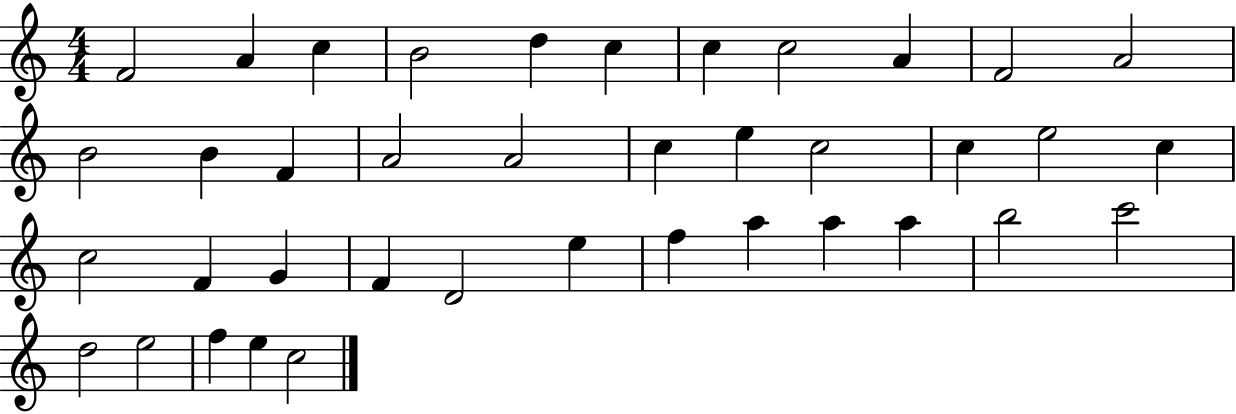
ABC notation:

X:1
T:
M:4/4
L:1/8
K:C
F4 A2 c2 | B4 d2 c2 | c2 c4 A2 | F4 A4 |
B4 B2 F2 | A4 A4 | c2 e2 c4 | c2 e4 c2 |
c4 F2 G2 | F2 D4 e2 | f2 a2 a2 a2 | b4 c'4 |
d4 e4 | f2 e2 c4 |]